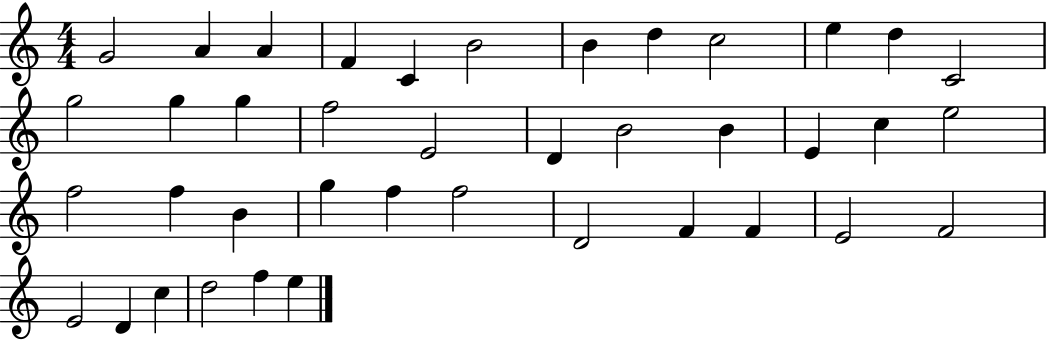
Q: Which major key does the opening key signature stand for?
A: C major